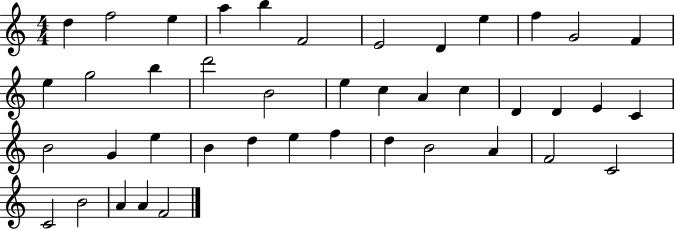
D5/q F5/h E5/q A5/q B5/q F4/h E4/h D4/q E5/q F5/q G4/h F4/q E5/q G5/h B5/q D6/h B4/h E5/q C5/q A4/q C5/q D4/q D4/q E4/q C4/q B4/h G4/q E5/q B4/q D5/q E5/q F5/q D5/q B4/h A4/q F4/h C4/h C4/h B4/h A4/q A4/q F4/h